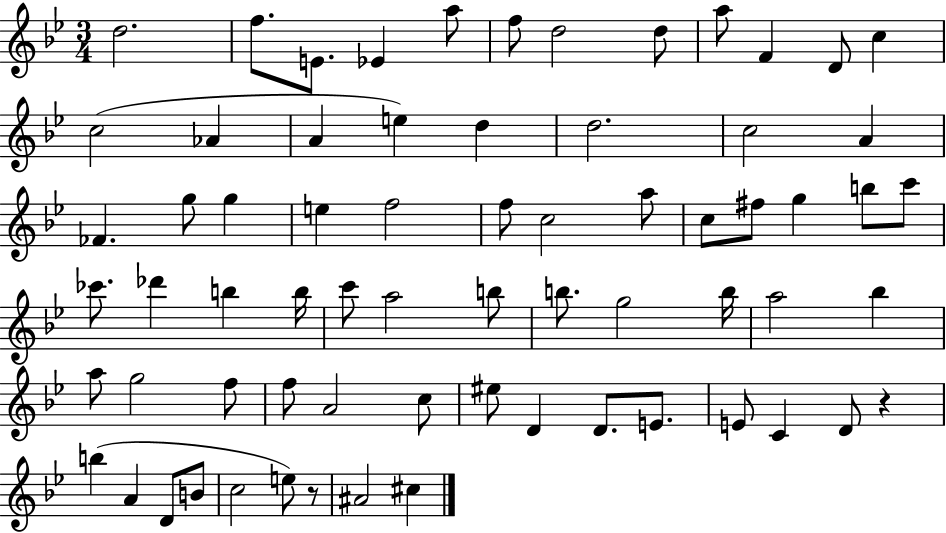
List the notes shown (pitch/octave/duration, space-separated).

D5/h. F5/e. E4/e. Eb4/q A5/e F5/e D5/h D5/e A5/e F4/q D4/e C5/q C5/h Ab4/q A4/q E5/q D5/q D5/h. C5/h A4/q Fb4/q. G5/e G5/q E5/q F5/h F5/e C5/h A5/e C5/e F#5/e G5/q B5/e C6/e Cb6/e. Db6/q B5/q B5/s C6/e A5/h B5/e B5/e. G5/h B5/s A5/h Bb5/q A5/e G5/h F5/e F5/e A4/h C5/e E#5/e D4/q D4/e. E4/e. E4/e C4/q D4/e R/q B5/q A4/q D4/e B4/e C5/h E5/e R/e A#4/h C#5/q